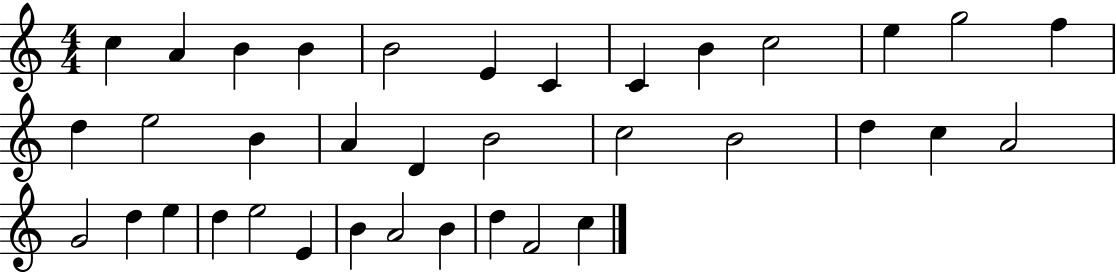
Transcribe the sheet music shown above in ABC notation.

X:1
T:
M:4/4
L:1/8
K:C
c2 A2 B2 B2 | B4 E2 C2 | C2 B2 c4 | e2 g4 f2 |
d2 e4 B2 | A2 D2 B4 | c4 B4 | d2 c2 A4 |
G4 d2 e2 | d2 e4 E2 | B2 A4 B2 | d2 F4 c2 |]